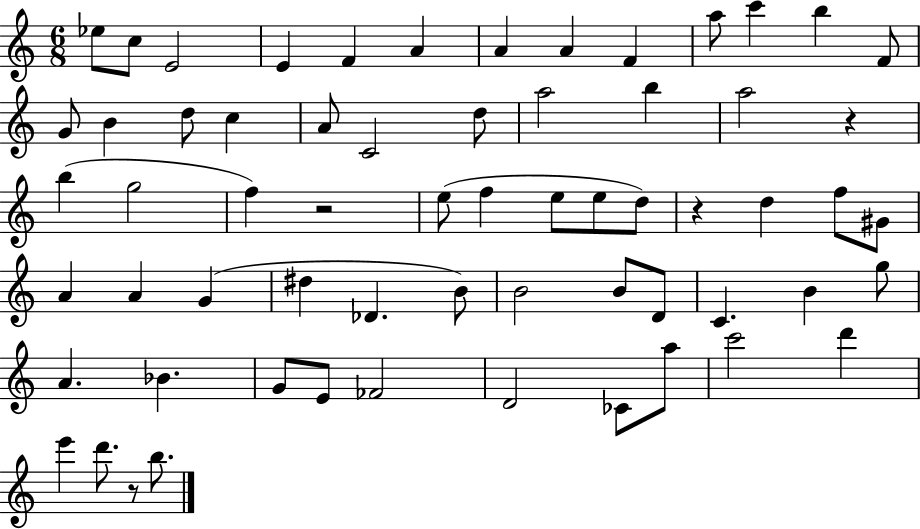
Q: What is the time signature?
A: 6/8